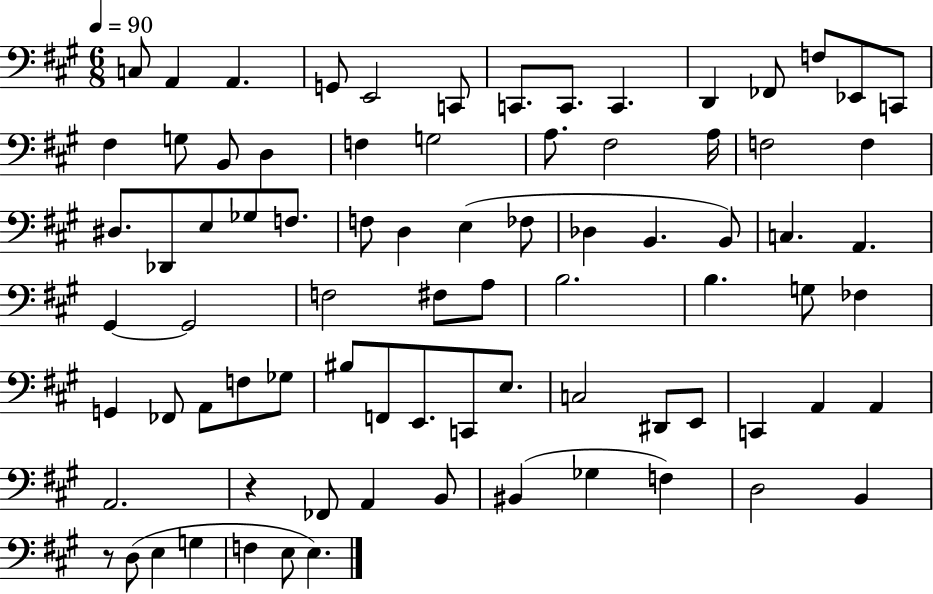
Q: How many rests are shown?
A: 2